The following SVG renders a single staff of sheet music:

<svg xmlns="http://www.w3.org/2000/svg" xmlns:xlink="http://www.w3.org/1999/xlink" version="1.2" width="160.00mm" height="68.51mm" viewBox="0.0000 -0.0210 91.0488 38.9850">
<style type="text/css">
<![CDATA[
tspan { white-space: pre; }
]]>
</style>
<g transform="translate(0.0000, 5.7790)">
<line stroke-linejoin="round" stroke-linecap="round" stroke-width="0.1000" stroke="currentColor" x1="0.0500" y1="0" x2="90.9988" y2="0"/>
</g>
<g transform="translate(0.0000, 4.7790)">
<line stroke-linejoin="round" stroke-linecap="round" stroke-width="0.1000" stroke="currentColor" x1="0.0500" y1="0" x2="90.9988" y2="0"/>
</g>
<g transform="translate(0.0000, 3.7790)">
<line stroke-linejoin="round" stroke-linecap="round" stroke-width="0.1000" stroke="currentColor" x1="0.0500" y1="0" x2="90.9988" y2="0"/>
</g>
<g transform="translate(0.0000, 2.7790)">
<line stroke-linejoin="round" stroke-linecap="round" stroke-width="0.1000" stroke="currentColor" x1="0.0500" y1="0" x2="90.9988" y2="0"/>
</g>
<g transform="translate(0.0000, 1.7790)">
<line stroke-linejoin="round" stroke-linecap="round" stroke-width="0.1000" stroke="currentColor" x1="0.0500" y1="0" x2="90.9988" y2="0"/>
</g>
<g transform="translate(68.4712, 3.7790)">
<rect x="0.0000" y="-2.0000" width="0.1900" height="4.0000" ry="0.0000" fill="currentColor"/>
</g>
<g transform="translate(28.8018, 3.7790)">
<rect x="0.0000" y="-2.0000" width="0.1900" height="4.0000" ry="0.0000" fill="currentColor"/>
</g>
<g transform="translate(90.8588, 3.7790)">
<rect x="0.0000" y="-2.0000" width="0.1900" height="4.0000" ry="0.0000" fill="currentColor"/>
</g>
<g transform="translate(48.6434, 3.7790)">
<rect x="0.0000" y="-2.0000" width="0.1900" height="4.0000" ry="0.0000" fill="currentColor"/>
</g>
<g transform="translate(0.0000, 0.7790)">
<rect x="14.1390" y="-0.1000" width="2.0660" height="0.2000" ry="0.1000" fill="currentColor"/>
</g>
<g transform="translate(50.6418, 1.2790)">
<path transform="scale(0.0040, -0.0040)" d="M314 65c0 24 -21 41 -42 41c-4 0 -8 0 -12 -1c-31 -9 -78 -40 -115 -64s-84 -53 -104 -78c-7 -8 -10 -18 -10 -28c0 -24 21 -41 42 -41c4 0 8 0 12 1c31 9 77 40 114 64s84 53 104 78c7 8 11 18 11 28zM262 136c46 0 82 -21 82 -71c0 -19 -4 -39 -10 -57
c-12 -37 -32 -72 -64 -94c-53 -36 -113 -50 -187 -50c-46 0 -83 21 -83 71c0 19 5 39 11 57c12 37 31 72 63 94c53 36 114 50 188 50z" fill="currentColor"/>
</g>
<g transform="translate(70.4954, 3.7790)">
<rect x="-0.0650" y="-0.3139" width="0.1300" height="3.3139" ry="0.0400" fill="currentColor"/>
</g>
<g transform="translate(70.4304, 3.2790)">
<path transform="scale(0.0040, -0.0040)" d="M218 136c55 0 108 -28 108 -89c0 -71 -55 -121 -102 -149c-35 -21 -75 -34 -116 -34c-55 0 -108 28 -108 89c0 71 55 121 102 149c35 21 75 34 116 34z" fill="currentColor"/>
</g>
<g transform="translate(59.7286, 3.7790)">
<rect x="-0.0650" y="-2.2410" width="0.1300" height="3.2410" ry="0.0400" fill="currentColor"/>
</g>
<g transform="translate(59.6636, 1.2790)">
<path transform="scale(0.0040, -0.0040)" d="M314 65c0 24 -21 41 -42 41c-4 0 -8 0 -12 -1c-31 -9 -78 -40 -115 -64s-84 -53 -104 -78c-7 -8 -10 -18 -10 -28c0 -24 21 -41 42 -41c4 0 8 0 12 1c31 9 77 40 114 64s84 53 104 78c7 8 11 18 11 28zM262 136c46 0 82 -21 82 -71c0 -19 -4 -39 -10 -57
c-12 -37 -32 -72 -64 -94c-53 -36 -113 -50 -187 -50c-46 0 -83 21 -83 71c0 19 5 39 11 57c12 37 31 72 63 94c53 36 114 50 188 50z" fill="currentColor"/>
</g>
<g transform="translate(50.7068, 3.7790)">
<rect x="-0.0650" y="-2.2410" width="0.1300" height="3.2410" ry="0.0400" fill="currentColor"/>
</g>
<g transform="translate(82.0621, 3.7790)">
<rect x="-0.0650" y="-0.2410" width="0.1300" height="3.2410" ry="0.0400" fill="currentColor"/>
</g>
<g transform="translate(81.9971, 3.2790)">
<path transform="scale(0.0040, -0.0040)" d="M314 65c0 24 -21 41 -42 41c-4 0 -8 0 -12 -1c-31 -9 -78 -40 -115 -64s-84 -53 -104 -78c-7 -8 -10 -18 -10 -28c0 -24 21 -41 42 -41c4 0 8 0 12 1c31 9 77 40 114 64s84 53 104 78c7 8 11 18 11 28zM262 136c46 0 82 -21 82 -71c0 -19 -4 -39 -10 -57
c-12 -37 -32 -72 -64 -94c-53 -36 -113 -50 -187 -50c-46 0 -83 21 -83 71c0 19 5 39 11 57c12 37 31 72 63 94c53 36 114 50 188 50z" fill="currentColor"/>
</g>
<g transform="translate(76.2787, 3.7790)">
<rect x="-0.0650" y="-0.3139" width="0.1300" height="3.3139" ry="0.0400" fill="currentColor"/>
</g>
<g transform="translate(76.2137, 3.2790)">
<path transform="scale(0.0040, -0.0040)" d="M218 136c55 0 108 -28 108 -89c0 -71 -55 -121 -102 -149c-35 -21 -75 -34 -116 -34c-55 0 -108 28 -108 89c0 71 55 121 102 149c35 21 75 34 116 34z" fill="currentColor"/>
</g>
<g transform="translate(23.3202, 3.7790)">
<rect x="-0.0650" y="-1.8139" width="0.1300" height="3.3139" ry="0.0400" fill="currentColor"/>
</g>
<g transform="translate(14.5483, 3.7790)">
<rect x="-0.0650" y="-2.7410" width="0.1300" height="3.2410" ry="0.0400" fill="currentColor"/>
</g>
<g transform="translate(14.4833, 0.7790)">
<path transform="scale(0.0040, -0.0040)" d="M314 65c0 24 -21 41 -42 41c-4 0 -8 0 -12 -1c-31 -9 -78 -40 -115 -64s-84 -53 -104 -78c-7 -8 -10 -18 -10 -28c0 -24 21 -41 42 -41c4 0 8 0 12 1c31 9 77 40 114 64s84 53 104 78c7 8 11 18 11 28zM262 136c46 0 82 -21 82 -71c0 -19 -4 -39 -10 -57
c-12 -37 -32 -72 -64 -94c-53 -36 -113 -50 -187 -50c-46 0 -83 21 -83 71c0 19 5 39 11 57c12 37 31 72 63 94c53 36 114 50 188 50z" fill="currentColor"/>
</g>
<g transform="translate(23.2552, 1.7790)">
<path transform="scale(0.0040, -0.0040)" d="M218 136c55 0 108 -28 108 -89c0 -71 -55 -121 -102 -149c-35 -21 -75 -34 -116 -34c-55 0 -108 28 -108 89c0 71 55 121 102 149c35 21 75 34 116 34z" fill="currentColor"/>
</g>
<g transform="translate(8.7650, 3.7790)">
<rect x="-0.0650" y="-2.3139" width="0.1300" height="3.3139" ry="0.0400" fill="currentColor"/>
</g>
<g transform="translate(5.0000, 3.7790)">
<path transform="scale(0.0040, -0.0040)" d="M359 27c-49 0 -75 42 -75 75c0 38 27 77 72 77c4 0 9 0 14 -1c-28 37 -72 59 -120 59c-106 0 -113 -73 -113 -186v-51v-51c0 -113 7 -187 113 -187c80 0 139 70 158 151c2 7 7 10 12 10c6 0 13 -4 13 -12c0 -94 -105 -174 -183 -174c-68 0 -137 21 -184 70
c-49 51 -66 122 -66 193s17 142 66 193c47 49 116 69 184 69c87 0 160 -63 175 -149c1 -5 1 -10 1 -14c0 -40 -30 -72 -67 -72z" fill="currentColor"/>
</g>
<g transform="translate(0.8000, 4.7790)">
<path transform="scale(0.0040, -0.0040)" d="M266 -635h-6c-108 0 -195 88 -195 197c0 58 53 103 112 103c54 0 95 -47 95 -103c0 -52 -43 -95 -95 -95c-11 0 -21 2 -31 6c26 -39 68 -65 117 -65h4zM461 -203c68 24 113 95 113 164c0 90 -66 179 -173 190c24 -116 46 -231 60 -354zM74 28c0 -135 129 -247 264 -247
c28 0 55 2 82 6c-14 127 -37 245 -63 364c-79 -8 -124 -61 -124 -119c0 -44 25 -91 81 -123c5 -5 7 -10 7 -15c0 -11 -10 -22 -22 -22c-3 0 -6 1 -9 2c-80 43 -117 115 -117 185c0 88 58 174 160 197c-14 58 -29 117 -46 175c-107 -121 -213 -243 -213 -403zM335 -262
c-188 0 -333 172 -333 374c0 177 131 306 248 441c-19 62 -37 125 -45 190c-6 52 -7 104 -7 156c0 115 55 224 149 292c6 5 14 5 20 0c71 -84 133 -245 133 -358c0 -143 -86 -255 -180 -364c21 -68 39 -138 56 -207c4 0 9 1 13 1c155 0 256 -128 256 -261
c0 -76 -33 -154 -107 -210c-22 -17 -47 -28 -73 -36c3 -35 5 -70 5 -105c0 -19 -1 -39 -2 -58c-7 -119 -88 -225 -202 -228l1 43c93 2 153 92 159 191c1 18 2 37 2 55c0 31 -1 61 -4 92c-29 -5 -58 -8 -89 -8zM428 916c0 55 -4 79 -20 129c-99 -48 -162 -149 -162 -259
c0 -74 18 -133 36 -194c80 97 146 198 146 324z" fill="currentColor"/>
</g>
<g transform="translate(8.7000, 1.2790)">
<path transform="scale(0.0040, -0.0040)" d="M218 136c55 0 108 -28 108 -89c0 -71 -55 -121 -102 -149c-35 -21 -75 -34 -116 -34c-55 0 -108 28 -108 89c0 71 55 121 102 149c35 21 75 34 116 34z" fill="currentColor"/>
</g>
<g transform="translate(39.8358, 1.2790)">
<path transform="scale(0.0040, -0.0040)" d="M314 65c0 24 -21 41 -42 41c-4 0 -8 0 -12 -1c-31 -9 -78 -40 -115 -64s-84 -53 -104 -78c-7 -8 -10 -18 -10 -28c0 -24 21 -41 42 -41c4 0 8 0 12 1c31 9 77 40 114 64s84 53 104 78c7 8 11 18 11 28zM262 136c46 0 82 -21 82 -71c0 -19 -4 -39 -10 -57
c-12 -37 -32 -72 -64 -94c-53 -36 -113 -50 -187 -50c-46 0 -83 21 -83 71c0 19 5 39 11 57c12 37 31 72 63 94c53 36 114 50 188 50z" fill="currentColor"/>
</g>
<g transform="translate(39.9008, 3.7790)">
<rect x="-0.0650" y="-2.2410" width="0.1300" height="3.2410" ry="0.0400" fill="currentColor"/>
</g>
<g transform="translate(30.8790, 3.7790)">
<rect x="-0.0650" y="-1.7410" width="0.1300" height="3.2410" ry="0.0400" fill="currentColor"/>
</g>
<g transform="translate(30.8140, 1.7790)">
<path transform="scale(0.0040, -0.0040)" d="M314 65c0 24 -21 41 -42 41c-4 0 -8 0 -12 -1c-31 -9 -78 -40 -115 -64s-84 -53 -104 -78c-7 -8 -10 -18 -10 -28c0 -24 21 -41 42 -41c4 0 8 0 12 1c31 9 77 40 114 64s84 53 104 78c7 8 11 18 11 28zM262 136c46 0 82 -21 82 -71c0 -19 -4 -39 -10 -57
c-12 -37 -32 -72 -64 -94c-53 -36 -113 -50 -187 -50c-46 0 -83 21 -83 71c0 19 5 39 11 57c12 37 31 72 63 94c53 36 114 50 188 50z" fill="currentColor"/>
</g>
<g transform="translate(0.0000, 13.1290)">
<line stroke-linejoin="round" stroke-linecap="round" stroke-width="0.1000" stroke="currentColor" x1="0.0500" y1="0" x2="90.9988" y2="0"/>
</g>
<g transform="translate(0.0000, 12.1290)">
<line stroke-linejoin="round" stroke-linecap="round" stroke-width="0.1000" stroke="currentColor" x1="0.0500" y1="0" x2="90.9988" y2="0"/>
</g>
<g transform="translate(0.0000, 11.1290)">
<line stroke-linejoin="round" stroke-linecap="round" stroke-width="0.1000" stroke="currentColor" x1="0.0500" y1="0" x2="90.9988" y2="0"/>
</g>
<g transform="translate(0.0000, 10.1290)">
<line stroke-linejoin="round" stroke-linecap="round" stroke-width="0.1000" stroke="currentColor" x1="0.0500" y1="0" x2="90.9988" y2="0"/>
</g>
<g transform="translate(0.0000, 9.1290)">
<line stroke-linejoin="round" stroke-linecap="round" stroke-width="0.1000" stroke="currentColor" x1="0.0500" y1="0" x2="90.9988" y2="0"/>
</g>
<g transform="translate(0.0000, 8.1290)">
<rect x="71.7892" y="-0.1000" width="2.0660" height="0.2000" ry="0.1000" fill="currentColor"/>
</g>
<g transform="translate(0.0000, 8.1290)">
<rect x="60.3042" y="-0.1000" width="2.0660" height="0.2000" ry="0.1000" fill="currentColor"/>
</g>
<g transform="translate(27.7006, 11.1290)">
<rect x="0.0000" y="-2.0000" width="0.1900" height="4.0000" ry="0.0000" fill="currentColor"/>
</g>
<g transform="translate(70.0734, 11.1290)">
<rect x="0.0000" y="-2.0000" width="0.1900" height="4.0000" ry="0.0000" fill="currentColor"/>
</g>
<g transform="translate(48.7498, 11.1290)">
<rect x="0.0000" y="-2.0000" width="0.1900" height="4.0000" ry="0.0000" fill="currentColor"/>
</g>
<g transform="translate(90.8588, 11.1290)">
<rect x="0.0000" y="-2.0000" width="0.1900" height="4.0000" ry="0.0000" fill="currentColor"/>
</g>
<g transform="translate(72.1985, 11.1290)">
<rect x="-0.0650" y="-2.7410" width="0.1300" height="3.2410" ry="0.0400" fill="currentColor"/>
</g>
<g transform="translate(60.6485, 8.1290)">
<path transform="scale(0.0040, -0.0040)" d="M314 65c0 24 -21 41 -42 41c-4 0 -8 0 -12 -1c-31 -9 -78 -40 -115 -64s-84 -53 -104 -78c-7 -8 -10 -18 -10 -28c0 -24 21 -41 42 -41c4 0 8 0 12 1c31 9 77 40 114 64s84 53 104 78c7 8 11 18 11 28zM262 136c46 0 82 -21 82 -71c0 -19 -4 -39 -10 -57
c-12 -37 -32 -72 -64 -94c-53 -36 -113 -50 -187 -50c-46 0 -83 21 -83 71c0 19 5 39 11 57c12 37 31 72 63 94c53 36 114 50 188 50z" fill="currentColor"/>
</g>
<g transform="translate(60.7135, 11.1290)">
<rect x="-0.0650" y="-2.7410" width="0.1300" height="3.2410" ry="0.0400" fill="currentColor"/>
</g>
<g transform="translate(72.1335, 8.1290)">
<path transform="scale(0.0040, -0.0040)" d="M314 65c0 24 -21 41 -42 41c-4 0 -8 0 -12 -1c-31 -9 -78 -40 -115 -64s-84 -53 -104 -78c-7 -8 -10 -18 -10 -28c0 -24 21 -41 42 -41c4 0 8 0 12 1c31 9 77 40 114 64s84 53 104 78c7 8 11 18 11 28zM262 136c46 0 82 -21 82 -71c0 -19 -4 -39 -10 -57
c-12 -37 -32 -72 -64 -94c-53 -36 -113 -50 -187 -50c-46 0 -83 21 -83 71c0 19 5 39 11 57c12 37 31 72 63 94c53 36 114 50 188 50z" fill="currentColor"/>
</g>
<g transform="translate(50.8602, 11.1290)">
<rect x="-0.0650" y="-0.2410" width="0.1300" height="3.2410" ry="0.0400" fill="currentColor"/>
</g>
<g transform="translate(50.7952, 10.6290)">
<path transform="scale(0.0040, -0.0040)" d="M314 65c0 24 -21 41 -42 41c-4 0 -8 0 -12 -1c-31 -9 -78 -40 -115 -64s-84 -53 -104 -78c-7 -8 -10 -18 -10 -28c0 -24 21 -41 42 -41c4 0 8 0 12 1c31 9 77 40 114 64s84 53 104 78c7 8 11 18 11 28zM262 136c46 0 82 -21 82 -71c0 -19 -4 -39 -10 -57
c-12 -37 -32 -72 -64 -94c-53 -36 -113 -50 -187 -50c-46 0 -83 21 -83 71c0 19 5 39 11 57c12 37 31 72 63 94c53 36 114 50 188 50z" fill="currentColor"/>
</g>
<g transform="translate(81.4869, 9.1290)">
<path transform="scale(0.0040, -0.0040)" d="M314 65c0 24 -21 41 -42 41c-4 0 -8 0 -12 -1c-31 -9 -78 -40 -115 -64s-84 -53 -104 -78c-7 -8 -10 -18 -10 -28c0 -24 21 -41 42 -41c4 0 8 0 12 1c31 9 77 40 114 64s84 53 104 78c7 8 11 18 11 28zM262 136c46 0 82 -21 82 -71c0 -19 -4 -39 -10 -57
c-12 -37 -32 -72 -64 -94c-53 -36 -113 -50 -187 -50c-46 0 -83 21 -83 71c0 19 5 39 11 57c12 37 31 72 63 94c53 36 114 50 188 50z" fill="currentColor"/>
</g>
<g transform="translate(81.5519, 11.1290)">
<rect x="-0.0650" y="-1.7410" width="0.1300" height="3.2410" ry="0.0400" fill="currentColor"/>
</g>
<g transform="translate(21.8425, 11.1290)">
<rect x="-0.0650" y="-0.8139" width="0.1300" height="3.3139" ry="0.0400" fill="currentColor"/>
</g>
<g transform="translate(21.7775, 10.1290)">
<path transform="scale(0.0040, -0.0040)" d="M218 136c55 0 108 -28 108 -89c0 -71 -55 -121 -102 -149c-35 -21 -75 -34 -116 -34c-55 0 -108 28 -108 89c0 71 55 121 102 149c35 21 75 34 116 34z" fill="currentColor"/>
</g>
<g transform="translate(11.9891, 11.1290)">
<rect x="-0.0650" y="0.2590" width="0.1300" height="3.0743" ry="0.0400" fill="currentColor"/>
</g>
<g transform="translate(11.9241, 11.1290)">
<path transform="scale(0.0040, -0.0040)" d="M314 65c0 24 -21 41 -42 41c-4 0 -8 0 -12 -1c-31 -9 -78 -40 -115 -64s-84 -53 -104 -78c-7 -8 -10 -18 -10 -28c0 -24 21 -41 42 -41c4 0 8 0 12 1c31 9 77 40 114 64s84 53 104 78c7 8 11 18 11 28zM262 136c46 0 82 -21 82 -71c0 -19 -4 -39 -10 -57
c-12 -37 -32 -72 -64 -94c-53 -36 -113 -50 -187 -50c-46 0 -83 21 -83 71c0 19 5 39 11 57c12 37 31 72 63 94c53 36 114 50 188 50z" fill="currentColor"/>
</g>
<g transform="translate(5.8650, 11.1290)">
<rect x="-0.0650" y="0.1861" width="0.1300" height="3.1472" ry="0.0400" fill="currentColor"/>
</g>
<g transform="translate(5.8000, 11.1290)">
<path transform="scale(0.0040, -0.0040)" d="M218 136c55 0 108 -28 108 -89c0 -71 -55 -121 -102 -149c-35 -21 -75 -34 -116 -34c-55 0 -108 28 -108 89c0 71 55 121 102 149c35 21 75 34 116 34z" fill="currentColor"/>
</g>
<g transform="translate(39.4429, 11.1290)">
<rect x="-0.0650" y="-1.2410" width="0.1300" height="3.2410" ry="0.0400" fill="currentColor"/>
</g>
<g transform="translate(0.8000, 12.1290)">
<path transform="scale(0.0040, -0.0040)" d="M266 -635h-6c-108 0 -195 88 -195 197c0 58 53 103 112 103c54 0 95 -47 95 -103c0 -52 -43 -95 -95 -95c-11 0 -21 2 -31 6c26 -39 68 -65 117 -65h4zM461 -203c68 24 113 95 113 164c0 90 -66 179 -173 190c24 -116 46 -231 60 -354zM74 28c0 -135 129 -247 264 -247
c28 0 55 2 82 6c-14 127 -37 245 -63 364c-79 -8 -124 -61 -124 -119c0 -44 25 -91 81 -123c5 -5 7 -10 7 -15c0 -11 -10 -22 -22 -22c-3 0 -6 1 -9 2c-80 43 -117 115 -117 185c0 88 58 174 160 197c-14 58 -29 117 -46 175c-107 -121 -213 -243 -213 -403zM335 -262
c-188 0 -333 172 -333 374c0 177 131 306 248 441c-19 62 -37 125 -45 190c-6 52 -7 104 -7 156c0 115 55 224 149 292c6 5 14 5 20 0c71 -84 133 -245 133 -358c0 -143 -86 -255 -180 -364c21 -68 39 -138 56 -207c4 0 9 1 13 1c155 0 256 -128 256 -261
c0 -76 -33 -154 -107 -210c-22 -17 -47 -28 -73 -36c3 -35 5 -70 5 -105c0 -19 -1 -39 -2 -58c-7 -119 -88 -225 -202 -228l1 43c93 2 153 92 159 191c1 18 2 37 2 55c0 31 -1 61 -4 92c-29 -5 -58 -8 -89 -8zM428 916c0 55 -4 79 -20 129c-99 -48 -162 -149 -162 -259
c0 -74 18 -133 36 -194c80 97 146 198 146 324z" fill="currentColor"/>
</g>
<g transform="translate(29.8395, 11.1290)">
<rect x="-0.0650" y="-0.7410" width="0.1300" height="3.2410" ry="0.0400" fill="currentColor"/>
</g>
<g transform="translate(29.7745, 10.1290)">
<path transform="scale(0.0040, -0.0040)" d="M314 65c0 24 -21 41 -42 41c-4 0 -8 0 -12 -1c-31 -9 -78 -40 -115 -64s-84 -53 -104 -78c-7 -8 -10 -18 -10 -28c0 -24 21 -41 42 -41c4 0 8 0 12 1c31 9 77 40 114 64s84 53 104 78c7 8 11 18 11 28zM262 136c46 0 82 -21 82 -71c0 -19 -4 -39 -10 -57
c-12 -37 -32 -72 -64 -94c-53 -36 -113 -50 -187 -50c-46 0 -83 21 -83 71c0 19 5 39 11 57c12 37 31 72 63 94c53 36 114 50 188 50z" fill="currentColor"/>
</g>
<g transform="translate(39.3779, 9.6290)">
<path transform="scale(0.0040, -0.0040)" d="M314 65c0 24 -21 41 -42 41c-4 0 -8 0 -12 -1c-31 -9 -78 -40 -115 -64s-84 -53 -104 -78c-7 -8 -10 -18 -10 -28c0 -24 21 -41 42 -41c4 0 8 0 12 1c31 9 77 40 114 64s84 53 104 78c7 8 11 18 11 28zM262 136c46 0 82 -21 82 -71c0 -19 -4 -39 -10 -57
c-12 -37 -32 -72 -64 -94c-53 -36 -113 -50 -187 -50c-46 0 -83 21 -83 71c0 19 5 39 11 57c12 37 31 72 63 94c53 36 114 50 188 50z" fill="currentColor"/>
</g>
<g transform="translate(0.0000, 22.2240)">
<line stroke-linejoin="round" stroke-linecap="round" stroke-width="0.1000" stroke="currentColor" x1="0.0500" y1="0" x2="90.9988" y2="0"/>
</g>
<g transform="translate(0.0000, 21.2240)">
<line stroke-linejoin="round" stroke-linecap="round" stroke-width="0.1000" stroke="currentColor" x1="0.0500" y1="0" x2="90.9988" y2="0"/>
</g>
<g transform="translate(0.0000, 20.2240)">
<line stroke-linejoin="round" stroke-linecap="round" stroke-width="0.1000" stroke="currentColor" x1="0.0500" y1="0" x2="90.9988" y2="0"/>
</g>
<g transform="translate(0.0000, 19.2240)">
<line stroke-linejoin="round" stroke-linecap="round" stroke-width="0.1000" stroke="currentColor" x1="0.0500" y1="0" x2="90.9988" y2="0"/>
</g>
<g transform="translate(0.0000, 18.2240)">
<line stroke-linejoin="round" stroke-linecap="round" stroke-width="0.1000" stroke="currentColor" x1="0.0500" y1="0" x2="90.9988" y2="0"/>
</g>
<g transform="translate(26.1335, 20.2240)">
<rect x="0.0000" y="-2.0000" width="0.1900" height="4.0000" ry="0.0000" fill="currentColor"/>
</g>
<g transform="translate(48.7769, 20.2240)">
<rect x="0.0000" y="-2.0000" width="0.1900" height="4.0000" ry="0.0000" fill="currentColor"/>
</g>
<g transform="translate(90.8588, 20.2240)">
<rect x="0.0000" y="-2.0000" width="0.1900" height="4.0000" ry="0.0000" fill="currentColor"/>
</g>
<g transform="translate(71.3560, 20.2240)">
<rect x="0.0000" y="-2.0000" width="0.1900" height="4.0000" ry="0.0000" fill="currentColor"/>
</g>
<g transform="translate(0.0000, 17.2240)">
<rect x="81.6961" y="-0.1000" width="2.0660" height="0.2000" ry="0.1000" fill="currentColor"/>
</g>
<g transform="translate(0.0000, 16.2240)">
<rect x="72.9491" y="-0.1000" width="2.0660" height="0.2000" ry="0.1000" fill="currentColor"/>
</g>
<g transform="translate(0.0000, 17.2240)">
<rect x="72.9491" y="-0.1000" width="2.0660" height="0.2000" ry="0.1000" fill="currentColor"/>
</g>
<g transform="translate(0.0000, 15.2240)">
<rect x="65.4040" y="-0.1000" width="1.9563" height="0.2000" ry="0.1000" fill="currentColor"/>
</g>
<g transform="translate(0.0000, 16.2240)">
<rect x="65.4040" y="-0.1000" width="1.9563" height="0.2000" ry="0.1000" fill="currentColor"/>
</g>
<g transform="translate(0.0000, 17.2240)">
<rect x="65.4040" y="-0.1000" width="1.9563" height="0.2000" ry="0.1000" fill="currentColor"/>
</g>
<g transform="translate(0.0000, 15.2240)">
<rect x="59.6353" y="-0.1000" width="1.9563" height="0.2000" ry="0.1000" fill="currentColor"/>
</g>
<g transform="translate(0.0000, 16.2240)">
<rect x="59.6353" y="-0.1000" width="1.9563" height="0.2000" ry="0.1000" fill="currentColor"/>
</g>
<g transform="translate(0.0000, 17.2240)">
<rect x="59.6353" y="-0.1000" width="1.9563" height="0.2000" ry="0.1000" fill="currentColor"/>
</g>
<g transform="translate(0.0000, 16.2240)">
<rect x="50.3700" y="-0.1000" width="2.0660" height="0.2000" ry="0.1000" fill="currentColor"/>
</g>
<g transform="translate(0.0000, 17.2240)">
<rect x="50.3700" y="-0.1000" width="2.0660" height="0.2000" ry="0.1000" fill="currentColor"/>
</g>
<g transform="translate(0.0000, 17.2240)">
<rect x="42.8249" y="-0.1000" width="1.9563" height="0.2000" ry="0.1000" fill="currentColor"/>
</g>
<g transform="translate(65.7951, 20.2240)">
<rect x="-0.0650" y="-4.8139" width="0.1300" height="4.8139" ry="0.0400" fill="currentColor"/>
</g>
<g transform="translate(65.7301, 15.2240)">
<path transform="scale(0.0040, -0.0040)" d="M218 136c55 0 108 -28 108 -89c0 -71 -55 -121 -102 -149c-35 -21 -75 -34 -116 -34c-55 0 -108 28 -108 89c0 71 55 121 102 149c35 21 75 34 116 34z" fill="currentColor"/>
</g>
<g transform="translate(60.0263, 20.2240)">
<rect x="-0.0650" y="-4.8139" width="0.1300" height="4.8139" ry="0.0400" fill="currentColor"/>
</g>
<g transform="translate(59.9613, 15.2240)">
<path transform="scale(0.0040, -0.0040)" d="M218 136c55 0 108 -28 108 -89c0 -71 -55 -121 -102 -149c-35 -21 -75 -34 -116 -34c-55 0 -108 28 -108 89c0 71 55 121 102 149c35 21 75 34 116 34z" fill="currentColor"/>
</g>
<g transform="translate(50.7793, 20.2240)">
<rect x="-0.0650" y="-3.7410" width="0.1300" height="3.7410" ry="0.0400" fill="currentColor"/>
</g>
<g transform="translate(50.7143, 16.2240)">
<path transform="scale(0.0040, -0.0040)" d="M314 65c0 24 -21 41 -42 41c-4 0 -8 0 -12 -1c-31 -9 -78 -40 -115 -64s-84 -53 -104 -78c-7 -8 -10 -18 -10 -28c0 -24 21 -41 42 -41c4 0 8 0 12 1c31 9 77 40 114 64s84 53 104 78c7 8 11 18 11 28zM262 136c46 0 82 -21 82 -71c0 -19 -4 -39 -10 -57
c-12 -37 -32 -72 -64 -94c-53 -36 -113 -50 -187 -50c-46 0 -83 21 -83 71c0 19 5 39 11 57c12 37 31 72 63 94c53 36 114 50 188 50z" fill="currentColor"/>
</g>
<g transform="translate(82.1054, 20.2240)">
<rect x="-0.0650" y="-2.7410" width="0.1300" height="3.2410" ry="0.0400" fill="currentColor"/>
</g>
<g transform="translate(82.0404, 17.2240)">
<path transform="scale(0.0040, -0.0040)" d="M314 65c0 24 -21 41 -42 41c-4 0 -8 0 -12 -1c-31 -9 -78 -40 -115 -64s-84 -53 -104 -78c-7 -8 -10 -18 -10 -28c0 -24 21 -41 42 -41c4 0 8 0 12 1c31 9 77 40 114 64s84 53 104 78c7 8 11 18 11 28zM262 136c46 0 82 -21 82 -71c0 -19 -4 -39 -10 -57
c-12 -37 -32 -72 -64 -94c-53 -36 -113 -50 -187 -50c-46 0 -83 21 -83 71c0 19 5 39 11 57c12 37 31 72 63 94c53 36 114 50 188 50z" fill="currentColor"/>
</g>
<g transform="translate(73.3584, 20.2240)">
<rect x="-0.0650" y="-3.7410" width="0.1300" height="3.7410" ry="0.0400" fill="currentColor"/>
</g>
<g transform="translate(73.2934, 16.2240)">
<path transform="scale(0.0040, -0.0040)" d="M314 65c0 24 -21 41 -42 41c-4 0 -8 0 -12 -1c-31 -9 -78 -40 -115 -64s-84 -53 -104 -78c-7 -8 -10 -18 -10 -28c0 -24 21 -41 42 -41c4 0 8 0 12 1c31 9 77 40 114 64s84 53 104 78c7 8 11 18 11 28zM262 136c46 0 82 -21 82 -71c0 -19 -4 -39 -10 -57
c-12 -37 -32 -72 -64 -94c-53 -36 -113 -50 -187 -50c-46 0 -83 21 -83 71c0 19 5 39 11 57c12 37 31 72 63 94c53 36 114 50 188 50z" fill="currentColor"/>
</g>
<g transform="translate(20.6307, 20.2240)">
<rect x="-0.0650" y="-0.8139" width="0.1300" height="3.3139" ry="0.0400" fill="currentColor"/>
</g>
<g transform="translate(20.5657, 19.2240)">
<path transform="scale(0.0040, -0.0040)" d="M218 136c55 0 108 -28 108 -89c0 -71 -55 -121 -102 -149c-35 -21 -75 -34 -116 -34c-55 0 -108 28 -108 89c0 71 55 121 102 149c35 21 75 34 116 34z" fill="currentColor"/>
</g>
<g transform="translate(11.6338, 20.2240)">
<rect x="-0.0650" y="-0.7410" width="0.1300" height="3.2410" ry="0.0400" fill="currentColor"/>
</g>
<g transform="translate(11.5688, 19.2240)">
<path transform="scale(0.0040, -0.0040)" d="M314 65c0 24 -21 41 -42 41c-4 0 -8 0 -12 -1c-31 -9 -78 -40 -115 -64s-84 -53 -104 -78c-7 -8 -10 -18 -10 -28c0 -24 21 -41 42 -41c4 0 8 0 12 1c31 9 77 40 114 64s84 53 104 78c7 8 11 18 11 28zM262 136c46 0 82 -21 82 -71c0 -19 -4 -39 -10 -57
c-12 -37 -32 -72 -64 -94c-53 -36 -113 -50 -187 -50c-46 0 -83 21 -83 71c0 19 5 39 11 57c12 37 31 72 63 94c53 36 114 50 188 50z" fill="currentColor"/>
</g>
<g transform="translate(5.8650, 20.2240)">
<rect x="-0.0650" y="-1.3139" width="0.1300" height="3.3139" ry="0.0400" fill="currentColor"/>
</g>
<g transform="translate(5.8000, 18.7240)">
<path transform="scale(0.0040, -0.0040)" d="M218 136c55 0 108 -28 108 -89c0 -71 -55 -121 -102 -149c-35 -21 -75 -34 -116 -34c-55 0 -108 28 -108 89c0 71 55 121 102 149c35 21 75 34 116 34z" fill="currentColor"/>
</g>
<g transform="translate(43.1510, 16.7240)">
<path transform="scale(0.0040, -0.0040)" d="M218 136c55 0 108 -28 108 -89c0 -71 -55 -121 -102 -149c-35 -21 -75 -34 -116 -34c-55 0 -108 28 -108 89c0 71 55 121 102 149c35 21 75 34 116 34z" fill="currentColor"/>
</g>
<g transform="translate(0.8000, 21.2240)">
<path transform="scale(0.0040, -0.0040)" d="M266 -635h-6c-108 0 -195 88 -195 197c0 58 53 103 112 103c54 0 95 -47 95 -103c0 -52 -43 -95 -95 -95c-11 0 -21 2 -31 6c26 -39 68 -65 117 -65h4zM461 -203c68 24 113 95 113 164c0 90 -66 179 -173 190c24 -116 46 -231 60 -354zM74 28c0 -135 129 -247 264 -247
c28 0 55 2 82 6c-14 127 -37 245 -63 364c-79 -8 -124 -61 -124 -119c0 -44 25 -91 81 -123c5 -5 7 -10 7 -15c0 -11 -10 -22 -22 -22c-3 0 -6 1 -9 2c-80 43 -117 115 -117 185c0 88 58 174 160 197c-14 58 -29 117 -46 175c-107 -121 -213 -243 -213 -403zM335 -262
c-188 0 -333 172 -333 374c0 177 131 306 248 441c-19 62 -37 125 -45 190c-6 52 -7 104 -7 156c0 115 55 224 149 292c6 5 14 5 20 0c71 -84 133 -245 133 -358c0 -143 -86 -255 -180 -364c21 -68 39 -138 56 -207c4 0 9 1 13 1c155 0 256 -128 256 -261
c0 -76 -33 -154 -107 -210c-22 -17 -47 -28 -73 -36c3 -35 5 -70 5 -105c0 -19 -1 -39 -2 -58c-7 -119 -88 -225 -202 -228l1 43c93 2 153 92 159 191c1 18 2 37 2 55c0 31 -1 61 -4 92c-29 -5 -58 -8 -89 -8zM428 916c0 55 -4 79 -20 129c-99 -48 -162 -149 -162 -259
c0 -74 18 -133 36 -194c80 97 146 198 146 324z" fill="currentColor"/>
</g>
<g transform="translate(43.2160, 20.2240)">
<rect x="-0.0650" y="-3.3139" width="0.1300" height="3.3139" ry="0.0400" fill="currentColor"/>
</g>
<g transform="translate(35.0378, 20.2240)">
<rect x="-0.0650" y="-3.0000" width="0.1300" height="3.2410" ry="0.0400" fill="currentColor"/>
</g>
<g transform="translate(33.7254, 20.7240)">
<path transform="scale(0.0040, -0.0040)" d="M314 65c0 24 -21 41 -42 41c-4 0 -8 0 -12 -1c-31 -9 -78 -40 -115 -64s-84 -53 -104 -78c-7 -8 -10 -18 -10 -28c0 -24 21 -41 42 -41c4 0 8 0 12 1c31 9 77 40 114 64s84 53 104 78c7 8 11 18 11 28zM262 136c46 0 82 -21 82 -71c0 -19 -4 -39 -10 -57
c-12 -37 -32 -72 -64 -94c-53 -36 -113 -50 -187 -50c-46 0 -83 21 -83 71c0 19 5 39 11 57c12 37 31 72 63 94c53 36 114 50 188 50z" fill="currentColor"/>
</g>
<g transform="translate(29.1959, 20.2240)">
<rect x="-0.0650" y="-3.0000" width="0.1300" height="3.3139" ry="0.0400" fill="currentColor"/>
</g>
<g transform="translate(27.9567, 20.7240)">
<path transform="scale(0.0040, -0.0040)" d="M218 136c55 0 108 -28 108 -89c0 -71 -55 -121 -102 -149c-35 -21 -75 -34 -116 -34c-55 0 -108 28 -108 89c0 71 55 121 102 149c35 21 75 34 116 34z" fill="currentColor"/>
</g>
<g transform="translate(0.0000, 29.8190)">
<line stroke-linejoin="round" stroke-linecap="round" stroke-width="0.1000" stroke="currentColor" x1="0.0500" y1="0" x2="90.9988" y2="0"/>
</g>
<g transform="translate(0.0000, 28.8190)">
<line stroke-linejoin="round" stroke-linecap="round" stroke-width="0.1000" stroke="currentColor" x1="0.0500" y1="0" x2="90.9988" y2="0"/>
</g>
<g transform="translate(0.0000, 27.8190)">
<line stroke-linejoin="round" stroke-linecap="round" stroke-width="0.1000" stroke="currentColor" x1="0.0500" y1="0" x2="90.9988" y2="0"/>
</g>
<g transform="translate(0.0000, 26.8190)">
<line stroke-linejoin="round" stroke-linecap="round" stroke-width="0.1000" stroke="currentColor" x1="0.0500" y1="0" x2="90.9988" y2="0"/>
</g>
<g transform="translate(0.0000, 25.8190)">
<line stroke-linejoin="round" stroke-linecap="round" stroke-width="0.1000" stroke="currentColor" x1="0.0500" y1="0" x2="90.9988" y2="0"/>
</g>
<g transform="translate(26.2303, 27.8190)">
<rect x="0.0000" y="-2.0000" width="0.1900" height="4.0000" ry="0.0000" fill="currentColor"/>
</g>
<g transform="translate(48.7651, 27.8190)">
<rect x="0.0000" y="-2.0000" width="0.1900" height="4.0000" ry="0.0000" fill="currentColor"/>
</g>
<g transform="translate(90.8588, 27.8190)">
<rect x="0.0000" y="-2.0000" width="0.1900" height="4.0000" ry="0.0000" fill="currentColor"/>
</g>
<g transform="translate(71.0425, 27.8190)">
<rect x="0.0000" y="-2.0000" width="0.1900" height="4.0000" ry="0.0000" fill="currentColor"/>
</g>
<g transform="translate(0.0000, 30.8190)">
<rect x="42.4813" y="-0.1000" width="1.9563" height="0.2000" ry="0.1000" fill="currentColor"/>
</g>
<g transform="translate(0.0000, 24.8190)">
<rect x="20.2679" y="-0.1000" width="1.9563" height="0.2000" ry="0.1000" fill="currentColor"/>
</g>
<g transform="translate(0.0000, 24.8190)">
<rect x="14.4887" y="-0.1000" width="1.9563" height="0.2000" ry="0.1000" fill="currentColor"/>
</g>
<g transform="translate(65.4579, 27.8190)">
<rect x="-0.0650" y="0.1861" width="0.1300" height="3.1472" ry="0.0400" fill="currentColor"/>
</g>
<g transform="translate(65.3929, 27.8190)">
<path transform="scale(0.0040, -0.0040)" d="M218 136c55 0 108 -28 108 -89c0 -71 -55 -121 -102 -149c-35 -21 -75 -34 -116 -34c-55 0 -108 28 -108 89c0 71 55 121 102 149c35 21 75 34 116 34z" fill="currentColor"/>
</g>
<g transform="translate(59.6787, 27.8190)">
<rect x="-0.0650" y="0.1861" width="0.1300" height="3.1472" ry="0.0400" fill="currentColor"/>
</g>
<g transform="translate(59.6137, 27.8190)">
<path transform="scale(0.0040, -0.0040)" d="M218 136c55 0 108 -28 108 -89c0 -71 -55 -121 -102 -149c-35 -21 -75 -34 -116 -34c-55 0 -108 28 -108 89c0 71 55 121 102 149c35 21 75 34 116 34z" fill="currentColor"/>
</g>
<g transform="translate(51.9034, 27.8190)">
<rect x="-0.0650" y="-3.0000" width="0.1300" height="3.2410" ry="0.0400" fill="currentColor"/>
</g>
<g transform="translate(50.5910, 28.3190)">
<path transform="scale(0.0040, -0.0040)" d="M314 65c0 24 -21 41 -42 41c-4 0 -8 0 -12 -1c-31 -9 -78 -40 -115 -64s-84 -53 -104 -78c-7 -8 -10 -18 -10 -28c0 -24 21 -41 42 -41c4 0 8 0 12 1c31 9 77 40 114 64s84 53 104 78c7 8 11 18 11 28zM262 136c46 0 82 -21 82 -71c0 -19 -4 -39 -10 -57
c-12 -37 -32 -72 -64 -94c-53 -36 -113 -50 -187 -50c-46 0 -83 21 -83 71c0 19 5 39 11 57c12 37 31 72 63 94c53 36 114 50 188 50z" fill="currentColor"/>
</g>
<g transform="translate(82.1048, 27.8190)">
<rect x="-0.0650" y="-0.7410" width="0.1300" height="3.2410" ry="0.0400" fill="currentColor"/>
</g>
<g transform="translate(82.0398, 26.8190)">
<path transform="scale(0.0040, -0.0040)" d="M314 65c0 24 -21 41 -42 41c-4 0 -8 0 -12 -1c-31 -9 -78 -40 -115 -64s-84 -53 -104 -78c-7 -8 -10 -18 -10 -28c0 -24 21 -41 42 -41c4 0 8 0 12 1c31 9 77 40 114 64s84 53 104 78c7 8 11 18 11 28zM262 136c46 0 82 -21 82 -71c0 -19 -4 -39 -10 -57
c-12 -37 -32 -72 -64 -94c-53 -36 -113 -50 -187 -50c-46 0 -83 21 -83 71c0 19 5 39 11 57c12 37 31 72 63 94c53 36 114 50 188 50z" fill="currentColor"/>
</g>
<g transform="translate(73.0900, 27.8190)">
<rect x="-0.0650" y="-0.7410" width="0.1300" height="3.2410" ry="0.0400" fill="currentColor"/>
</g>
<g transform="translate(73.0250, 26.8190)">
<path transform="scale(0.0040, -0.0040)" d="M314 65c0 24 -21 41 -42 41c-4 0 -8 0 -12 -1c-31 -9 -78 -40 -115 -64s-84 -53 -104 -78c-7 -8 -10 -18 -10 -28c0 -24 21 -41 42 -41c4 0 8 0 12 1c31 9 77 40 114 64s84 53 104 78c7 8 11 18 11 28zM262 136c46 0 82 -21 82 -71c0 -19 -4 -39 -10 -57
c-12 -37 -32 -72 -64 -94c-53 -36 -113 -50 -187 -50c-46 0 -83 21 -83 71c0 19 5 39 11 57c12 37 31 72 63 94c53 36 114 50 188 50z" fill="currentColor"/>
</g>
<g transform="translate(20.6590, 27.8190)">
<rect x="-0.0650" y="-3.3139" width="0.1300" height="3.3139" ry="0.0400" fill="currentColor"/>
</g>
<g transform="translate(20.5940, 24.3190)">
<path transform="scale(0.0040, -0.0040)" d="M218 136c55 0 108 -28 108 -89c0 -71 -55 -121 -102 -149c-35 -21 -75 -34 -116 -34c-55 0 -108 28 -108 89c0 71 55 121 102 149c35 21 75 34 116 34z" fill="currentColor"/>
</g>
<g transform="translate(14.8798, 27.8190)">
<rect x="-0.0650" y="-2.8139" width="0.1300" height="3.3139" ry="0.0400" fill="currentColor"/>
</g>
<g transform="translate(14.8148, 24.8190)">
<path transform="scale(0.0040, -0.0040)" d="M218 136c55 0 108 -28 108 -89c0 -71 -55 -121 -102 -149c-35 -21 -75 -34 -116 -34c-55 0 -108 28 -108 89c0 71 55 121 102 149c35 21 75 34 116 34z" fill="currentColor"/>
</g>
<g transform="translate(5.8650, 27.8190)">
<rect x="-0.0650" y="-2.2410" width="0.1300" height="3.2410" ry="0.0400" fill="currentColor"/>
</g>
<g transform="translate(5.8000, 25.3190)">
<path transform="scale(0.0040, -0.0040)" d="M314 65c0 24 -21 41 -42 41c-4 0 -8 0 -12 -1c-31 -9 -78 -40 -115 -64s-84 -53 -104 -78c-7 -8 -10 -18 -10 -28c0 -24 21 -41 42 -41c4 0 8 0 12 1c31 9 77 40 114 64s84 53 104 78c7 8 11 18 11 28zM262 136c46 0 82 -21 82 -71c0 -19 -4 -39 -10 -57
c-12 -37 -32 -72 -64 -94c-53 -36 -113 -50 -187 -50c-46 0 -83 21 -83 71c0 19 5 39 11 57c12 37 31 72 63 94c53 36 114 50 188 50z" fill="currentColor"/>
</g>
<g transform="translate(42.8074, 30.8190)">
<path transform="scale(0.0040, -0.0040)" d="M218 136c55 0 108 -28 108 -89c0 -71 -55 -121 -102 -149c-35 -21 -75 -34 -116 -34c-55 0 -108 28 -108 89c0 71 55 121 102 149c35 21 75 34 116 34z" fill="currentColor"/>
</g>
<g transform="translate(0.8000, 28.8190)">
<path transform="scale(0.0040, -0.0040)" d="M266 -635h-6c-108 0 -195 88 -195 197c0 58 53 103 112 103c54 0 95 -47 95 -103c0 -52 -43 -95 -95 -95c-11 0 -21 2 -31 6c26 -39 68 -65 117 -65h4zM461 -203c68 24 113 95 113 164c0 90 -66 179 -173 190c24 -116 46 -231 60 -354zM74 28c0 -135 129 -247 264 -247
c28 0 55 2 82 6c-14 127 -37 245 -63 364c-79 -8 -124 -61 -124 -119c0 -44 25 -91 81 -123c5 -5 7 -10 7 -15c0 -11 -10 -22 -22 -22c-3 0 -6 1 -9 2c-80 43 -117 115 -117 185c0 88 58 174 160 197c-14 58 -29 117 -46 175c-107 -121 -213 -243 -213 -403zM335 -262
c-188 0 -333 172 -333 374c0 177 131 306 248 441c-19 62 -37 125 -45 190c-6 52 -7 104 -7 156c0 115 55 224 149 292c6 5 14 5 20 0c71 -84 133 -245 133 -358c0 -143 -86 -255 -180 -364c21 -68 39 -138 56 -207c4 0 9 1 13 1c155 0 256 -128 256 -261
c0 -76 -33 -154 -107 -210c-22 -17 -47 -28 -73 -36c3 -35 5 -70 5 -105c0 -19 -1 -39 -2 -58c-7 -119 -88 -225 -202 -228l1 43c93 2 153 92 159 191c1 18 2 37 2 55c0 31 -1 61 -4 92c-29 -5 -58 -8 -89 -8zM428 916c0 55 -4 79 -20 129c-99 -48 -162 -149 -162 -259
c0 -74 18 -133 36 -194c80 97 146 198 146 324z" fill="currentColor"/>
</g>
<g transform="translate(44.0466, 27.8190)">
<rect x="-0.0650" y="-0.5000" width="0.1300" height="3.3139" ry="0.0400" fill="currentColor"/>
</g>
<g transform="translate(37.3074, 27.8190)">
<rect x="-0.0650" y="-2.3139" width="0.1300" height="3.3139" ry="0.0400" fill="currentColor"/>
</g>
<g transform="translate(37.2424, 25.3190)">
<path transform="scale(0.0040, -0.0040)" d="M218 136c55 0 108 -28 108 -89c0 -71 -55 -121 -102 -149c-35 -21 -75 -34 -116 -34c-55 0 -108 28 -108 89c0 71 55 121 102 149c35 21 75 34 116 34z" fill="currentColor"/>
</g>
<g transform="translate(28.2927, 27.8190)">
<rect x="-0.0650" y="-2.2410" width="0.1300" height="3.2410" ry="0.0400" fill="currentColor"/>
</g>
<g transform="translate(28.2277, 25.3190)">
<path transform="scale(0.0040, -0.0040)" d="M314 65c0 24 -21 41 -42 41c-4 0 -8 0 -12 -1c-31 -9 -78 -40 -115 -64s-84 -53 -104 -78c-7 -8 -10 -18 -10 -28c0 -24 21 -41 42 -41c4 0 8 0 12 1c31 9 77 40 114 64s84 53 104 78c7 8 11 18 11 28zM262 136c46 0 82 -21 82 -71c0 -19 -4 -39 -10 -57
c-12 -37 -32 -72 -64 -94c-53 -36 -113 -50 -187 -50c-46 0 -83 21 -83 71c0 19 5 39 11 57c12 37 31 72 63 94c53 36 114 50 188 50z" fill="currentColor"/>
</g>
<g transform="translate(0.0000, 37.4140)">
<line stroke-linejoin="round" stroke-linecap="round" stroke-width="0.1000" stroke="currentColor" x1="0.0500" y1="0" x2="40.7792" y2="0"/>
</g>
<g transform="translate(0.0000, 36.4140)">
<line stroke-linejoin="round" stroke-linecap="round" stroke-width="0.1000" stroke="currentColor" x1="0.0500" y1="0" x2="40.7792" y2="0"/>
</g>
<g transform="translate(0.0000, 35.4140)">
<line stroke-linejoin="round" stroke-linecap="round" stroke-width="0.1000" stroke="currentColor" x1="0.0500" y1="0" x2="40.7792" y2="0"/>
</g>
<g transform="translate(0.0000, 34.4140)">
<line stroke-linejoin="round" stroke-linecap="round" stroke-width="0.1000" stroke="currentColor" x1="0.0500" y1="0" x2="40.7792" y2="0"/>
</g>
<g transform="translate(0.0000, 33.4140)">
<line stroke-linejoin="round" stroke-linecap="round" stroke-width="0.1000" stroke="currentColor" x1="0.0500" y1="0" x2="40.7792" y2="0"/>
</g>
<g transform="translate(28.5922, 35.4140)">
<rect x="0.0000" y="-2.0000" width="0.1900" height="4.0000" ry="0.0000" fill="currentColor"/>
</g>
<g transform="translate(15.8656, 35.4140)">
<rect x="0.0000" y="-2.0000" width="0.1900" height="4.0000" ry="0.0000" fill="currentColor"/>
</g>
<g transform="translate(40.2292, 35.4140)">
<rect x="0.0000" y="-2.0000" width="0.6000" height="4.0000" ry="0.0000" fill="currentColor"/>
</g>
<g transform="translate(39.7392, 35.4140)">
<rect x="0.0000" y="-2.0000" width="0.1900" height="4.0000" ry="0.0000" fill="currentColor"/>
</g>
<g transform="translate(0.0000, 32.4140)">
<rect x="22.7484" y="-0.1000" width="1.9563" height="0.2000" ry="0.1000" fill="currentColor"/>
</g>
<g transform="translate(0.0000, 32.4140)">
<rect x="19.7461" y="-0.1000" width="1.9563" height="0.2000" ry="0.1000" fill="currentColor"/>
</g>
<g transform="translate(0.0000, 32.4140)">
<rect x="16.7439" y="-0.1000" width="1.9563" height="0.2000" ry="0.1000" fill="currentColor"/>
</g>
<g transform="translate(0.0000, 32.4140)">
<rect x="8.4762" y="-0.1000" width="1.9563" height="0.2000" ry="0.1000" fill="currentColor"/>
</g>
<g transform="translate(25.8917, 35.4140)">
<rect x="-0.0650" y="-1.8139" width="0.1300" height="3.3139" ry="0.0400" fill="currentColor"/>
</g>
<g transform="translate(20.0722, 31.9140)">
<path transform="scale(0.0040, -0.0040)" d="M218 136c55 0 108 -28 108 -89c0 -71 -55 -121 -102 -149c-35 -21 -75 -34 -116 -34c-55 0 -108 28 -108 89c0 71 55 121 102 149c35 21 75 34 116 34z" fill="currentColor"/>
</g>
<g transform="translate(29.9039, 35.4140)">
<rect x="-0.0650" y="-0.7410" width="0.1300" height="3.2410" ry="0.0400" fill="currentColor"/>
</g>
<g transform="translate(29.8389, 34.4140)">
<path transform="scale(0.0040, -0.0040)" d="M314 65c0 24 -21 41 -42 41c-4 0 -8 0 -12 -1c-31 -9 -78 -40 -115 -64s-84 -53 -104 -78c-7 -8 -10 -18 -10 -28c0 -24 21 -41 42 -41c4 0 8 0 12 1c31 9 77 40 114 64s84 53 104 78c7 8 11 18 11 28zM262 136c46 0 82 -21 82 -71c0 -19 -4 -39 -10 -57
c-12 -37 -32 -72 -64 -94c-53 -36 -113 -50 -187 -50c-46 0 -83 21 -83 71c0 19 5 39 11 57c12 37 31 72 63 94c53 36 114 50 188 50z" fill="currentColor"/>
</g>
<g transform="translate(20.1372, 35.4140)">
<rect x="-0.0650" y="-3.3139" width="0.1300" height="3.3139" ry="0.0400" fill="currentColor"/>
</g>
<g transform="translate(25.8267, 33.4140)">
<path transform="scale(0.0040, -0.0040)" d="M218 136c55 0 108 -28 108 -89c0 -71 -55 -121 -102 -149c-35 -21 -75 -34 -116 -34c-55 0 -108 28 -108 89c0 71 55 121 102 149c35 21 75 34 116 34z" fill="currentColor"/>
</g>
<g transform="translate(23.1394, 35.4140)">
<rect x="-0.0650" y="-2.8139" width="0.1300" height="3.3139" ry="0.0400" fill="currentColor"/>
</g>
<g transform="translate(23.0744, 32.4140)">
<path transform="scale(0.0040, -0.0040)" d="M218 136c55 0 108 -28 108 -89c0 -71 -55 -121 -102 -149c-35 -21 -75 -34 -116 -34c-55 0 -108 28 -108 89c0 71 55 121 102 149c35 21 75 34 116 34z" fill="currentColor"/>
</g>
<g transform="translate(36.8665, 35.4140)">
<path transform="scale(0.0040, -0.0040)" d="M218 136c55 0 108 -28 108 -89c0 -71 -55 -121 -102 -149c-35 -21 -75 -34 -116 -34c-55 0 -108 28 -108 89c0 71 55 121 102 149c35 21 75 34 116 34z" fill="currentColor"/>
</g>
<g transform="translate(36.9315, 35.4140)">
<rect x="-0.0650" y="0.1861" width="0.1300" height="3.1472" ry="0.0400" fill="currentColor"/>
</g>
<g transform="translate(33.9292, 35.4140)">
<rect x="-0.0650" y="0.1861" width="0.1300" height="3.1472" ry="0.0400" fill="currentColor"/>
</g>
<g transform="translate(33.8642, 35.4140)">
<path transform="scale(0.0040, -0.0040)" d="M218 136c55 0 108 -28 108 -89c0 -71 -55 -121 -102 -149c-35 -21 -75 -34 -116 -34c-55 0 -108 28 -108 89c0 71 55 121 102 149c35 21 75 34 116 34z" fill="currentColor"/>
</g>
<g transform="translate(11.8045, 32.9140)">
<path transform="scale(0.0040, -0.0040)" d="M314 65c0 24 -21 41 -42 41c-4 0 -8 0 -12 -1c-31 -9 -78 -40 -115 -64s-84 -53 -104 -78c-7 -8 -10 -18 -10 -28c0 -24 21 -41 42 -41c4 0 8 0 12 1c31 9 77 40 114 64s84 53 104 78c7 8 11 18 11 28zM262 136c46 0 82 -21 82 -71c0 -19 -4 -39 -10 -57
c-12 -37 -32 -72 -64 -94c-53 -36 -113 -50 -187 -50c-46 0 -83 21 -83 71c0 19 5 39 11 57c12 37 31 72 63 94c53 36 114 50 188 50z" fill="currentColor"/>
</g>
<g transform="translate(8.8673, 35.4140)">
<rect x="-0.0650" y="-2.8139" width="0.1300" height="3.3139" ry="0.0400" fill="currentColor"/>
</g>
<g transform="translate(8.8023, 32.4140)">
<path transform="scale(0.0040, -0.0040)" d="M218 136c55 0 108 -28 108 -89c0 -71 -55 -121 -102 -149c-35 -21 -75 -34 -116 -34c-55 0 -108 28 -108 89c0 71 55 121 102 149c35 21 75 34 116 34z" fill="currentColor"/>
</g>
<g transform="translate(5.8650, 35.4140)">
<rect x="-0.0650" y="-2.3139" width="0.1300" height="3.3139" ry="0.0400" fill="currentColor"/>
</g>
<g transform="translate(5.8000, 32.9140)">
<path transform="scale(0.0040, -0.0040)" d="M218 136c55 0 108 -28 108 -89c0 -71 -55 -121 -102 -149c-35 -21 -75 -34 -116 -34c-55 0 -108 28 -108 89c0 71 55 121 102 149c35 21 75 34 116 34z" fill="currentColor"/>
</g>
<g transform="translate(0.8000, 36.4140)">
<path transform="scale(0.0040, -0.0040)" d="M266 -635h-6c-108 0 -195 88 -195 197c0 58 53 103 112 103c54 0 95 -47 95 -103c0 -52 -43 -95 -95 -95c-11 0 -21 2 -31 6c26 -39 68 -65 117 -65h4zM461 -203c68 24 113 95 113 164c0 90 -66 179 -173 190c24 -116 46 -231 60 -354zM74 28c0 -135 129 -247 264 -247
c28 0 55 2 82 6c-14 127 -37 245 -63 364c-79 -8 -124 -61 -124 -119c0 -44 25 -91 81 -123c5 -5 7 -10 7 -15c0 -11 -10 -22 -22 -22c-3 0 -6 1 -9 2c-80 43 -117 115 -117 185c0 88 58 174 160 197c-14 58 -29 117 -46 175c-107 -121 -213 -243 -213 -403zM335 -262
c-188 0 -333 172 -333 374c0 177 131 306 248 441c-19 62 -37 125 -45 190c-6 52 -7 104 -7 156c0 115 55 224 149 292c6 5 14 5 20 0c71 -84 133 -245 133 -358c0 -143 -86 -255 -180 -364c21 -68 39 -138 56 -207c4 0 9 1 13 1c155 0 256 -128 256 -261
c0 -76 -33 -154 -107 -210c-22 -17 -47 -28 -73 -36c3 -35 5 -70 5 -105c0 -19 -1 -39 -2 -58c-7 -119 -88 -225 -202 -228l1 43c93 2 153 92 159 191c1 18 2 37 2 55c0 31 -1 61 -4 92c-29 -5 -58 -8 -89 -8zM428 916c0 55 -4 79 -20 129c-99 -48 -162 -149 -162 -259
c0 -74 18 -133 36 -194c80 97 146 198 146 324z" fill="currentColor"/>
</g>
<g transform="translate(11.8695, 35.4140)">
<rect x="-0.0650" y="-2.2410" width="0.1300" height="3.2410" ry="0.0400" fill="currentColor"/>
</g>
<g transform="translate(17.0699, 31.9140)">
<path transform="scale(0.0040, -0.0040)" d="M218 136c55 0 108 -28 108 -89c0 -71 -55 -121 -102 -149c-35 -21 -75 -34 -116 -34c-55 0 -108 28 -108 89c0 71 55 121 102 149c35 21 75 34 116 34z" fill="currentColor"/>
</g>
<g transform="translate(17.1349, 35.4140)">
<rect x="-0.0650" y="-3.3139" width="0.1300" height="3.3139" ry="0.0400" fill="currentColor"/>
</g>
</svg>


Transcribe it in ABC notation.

X:1
T:
M:C
L:1/8
K:C
g2 a4 f2 | f4 g4 | g4 g4 | c2 c2 c4 |
B2 B4 d2 | d4 e4 | c4 a4 | a4 f4 |
e2 d4 d2 | A2 A4 b2 | c'4 e'2 e'2 | c'4 a4 |
g4 a2 b2 | g4 g2 C2 | A4 B2 B2 | d4 d4 |
g2 a2 g4 | b2 b2 a2 f2 | d4 B2 B2 |]